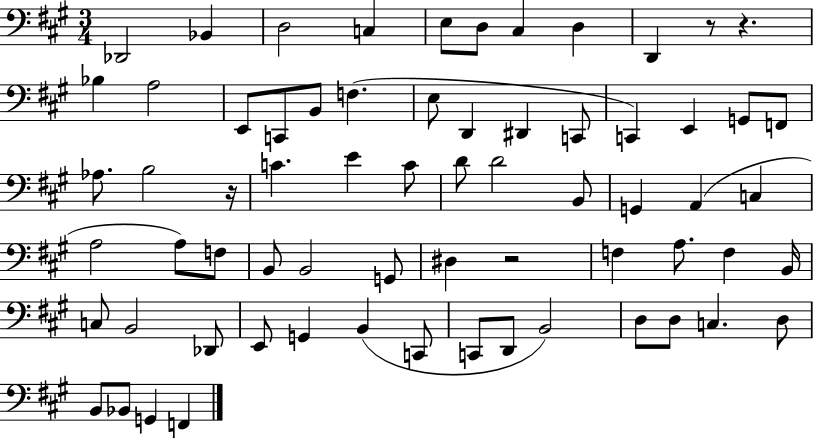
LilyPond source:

{
  \clef bass
  \numericTimeSignature
  \time 3/4
  \key a \major
  des,2 bes,4 | d2 c4 | e8 d8 cis4 d4 | d,4 r8 r4. | \break bes4 a2 | e,8 c,8 b,8 f4.( | e8 d,4 dis,4 c,8 | c,4) e,4 g,8 f,8 | \break aes8. b2 r16 | c'4. e'4 c'8 | d'8 d'2 b,8 | g,4 a,4( c4 | \break a2 a8) f8 | b,8 b,2 g,8 | dis4 r2 | f4 a8. f4 b,16 | \break c8 b,2 des,8 | e,8 g,4 b,4( c,8 | c,8 d,8 b,2) | d8 d8 c4. d8 | \break b,8 bes,8 g,4 f,4 | \bar "|."
}